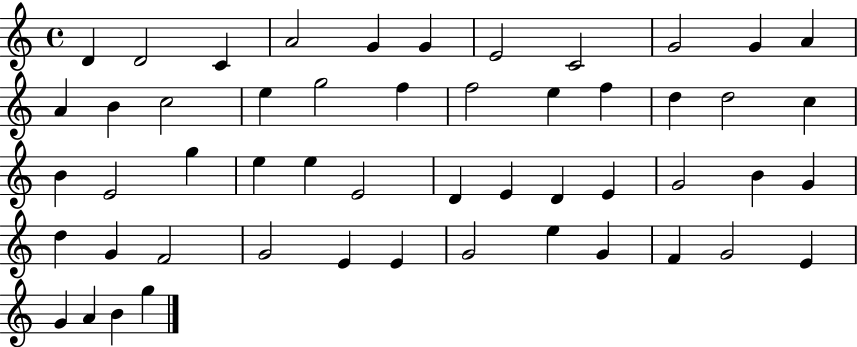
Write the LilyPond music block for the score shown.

{
  \clef treble
  \time 4/4
  \defaultTimeSignature
  \key c \major
  d'4 d'2 c'4 | a'2 g'4 g'4 | e'2 c'2 | g'2 g'4 a'4 | \break a'4 b'4 c''2 | e''4 g''2 f''4 | f''2 e''4 f''4 | d''4 d''2 c''4 | \break b'4 e'2 g''4 | e''4 e''4 e'2 | d'4 e'4 d'4 e'4 | g'2 b'4 g'4 | \break d''4 g'4 f'2 | g'2 e'4 e'4 | g'2 e''4 g'4 | f'4 g'2 e'4 | \break g'4 a'4 b'4 g''4 | \bar "|."
}